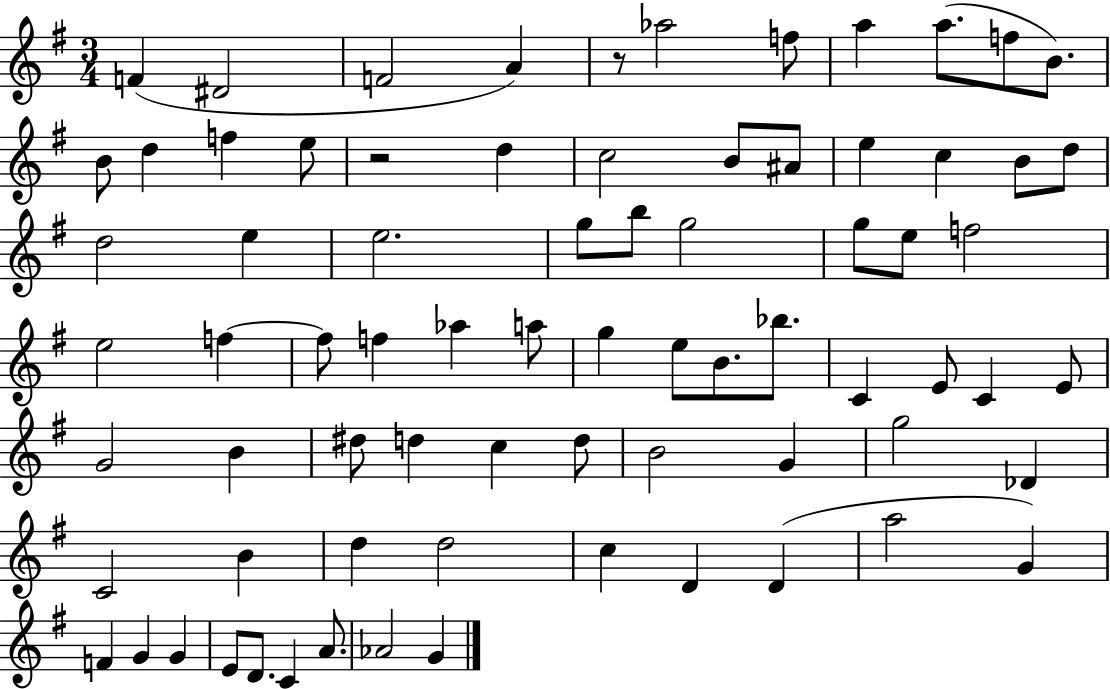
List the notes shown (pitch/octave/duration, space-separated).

F4/q D#4/h F4/h A4/q R/e Ab5/h F5/e A5/q A5/e. F5/e B4/e. B4/e D5/q F5/q E5/e R/h D5/q C5/h B4/e A#4/e E5/q C5/q B4/e D5/e D5/h E5/q E5/h. G5/e B5/e G5/h G5/e E5/e F5/h E5/h F5/q F5/e F5/q Ab5/q A5/e G5/q E5/e B4/e. Bb5/e. C4/q E4/e C4/q E4/e G4/h B4/q D#5/e D5/q C5/q D5/e B4/h G4/q G5/h Db4/q C4/h B4/q D5/q D5/h C5/q D4/q D4/q A5/h G4/q F4/q G4/q G4/q E4/e D4/e. C4/q A4/e. Ab4/h G4/q